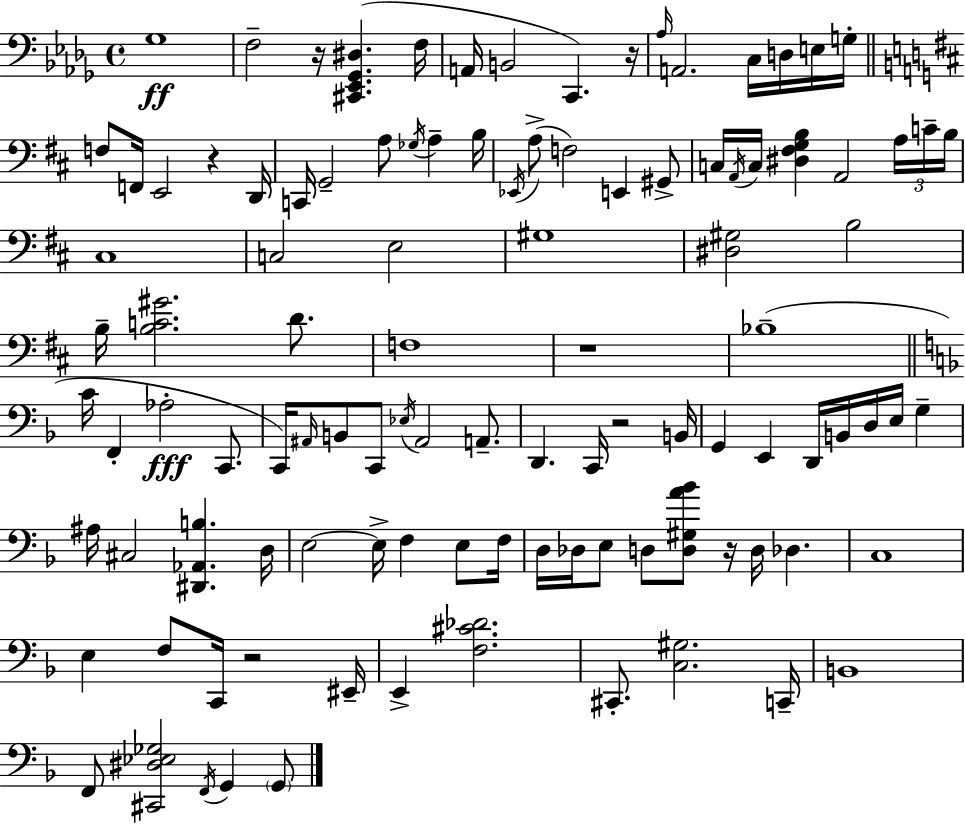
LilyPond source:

{
  \clef bass
  \time 4/4
  \defaultTimeSignature
  \key bes \minor
  ges1\ff | f2-- r16 <cis, ees, ges, dis>4.( f16 | a,16 b,2 c,4.) r16 | \grace { aes16 } a,2. c16 d16 e16 g16-. | \break \bar "||" \break \key d \major f8 f,16 e,2 r4 d,16 | c,16 g,2-- a8 \acciaccatura { ges16 } a4-- b16 | \acciaccatura { ees,16 }( a8-> f2) e,4 gis,8-> | c16 \acciaccatura { a,16 } c16 <dis fis g b>4 a,2 \tuplet 3/2 { a16 c'16-- b16 } | \break cis1 | c2 e2 | gis1 | <dis gis>2 b2 | \break b16-- <b c' gis'>2. d'8. | f1 | r1 | bes1--( | \break \bar "||" \break \key f \major c'16 f,4-. aes2-.\fff c,8. | c,16) \grace { ais,16 } b,8 c,8 \acciaccatura { ees16 } ais,2 a,8.-- | d,4. c,16 r2 b,16 | g,4 e,4 d,16 b,16 d16 e16 g4-- | \break ais16 cis2 <dis, aes, b>4. d16 | e2~ e16-> f4 e8 f16 | d16 des16 e8 d8 <d gis a' bes'>8 r16 d16 des4. | c1 | \break e4 f8 c,16 r2 eis,16-- | e,4-> <f cis' des'>2. | cis,8.-. <c gis>2. c,16-- | b,1 | \break f,8 <cis, dis ees ges>2 \acciaccatura { f,16 } g,4 \parenthesize g,8 | \bar "|."
}